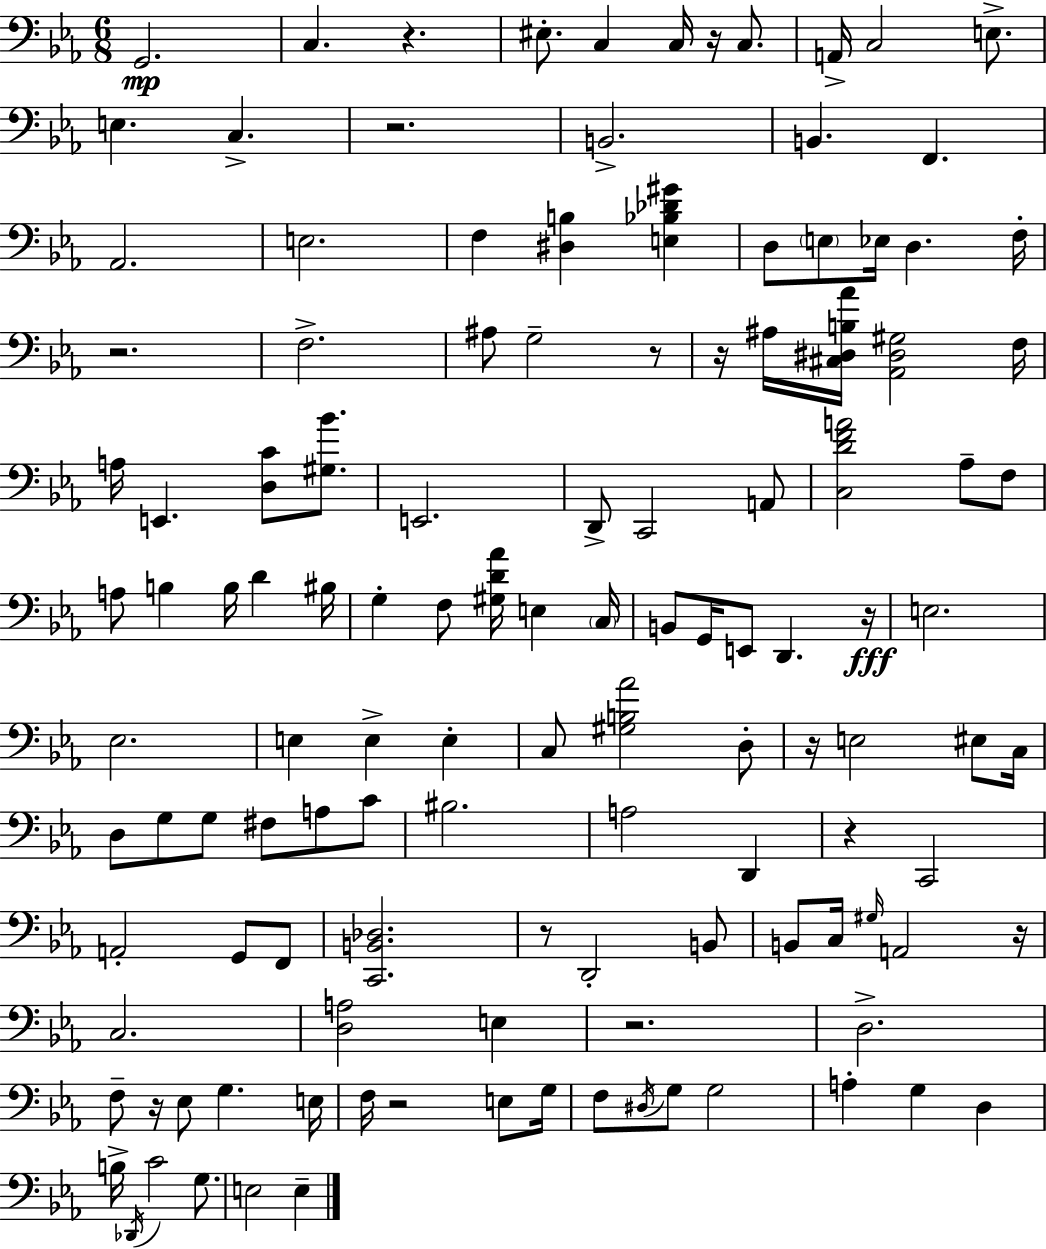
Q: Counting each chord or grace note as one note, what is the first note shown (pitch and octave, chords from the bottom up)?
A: G2